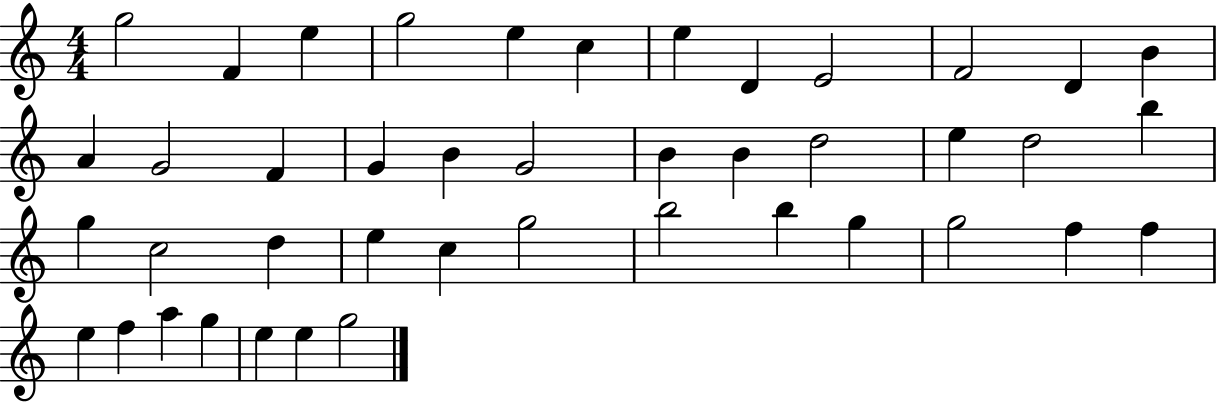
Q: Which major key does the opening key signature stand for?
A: C major